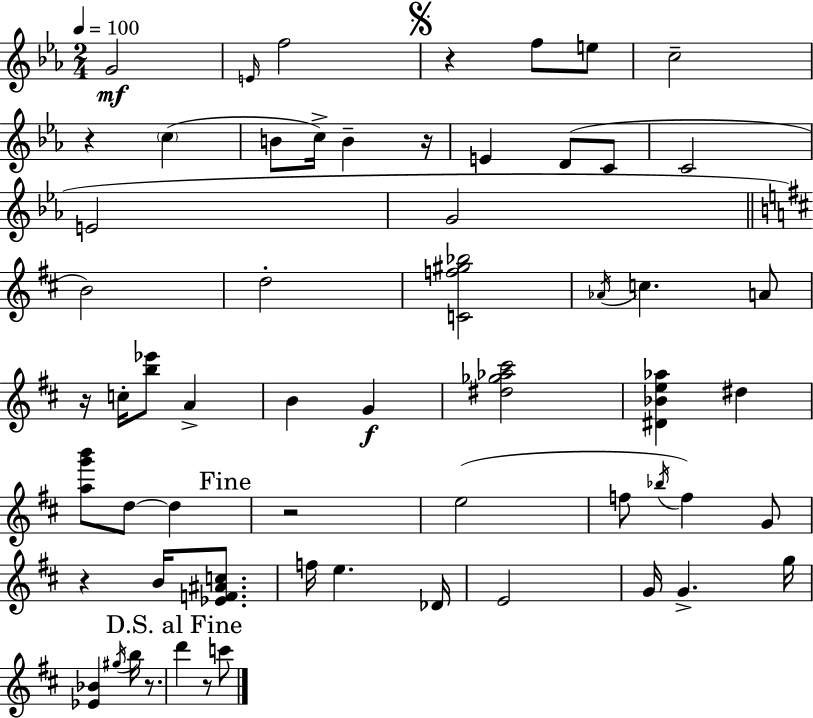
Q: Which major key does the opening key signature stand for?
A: Eb major